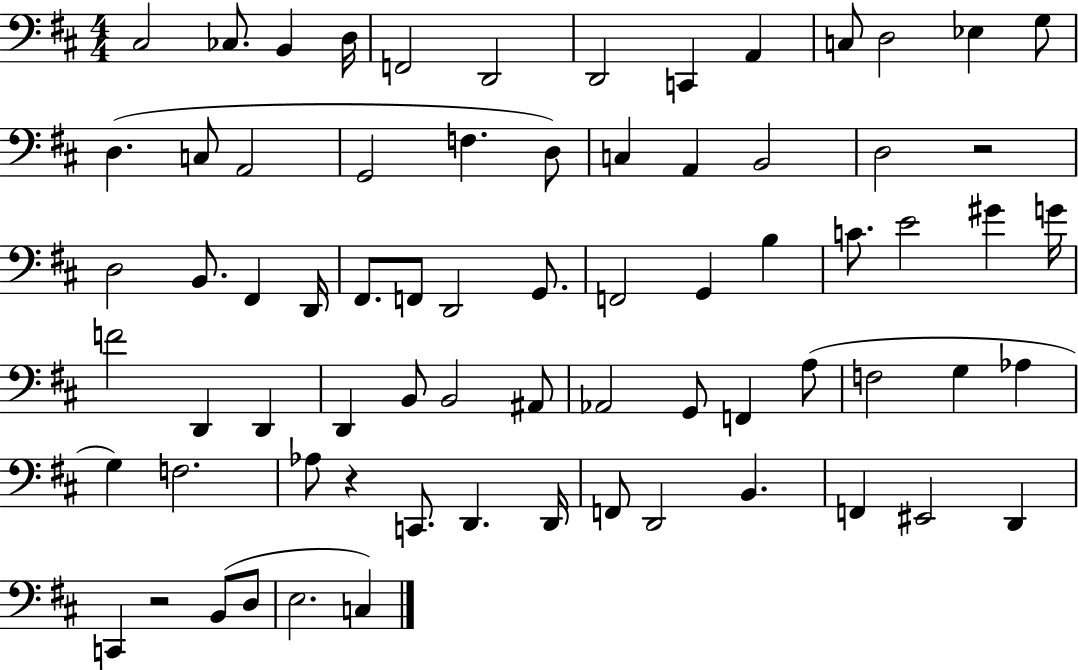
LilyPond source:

{
  \clef bass
  \numericTimeSignature
  \time 4/4
  \key d \major
  cis2 ces8. b,4 d16 | f,2 d,2 | d,2 c,4 a,4 | c8 d2 ees4 g8 | \break d4.( c8 a,2 | g,2 f4. d8) | c4 a,4 b,2 | d2 r2 | \break d2 b,8. fis,4 d,16 | fis,8. f,8 d,2 g,8. | f,2 g,4 b4 | c'8. e'2 gis'4 g'16 | \break f'2 d,4 d,4 | d,4 b,8 b,2 ais,8 | aes,2 g,8 f,4 a8( | f2 g4 aes4 | \break g4) f2. | aes8 r4 c,8. d,4. d,16 | f,8 d,2 b,4. | f,4 eis,2 d,4 | \break c,4 r2 b,8( d8 | e2. c4) | \bar "|."
}